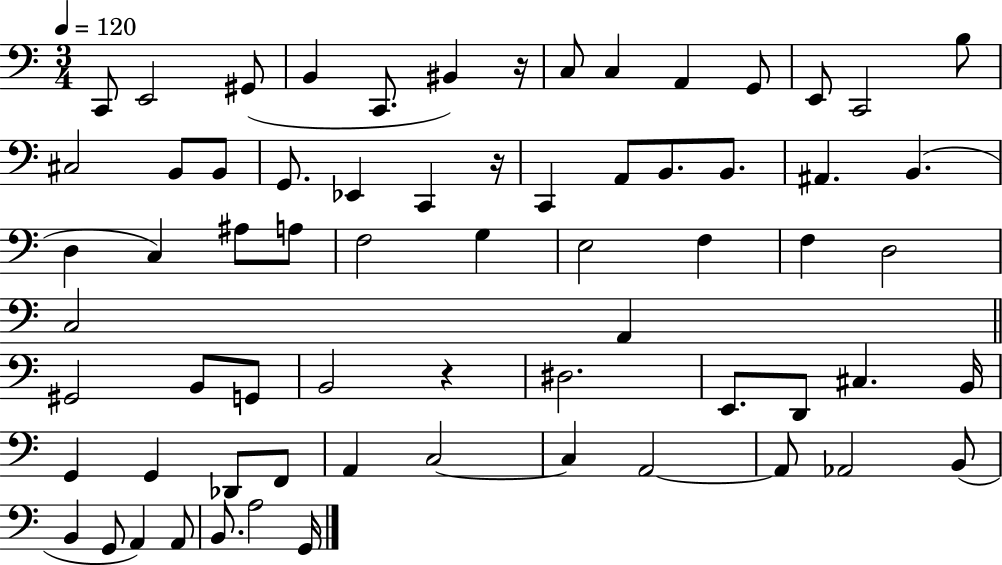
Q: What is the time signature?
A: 3/4